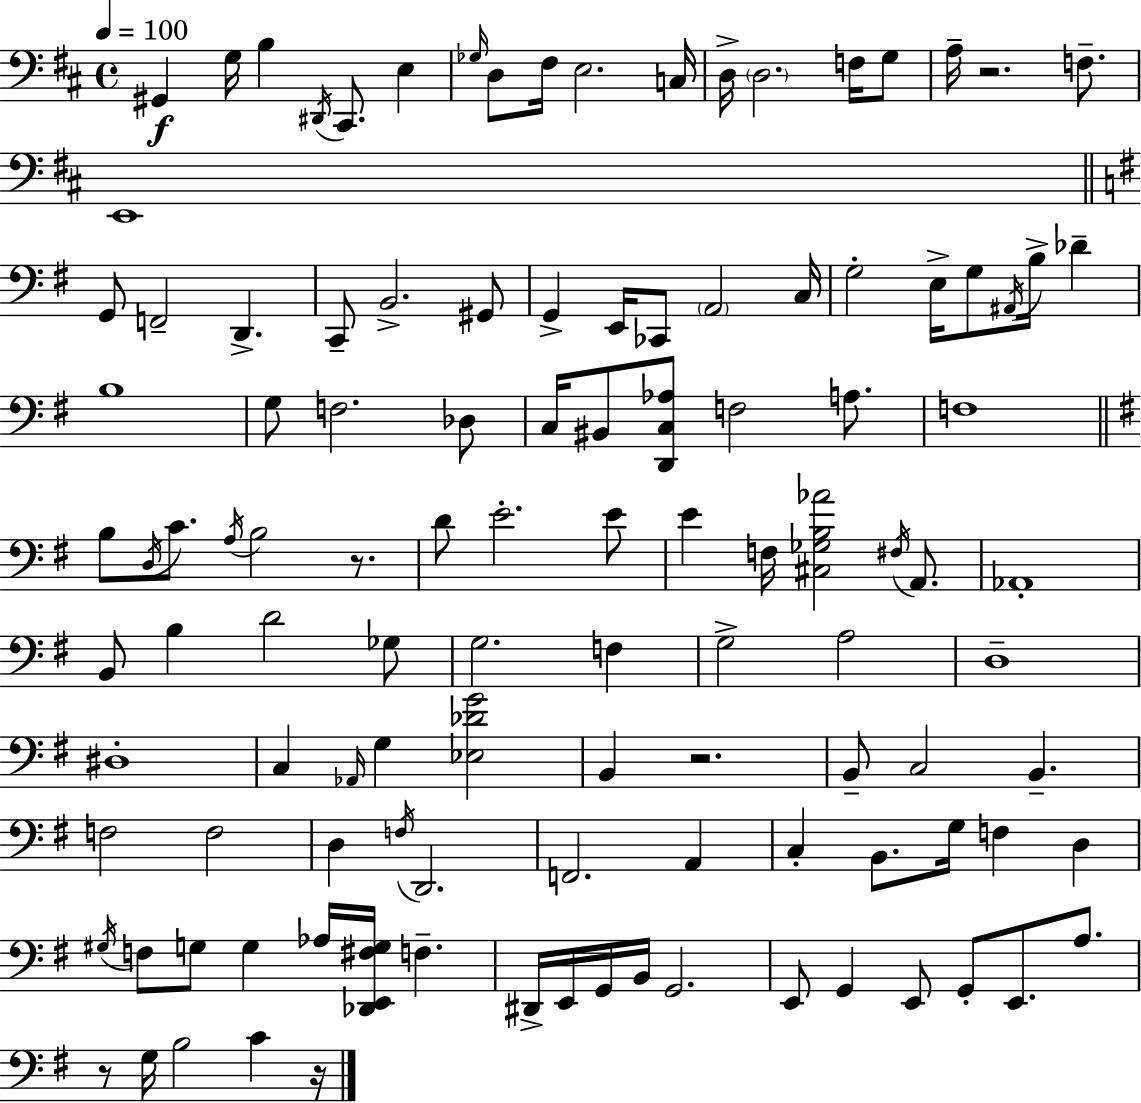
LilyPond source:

{
  \clef bass
  \time 4/4
  \defaultTimeSignature
  \key d \major
  \tempo 4 = 100
  gis,4\f g16 b4 \acciaccatura { dis,16 } cis,8. e4 | \grace { ges16 } d8 fis16 e2. c16 | d16-> \parenthesize d2. f16 g8 | a16-- r2. f8.-- | \break e,1 | \bar "||" \break \key g \major g,8 f,2-- d,4.-> | c,8-- b,2.-> gis,8 | g,4-> e,16 ces,8 \parenthesize a,2 c16 | g2-. e16-> g8 \acciaccatura { ais,16 } b16-> des'4-- | \break b1 | g8 f2. des8 | c16 bis,8 <d, c aes>8 f2 a8. | f1 | \break \bar "||" \break \key g \major b8 \acciaccatura { d16 } c'8. \acciaccatura { a16 } b2 r8. | d'8 e'2.-. e'8 | e'4 f16 <cis ges b aes'>2 \acciaccatura { fis16 } a,8. | aes,1-. | \break b,8 b4 d'2 ges8 | g2. f4 | g2-> a2 | d1-- | \break dis1-. | c4 \grace { aes,16 } g4 <ees des' g'>2 | b,4 r2. | b,8-- c2 b,4.-- | \break f2 f2 | d4 \acciaccatura { f16 } d,2. | f,2. a,4 | c4-. b,8. g16 f4 d4 | \break \acciaccatura { gis16 } f8 g8 g4 aes16 <des, e, fis g>16 f4.-- | dis,16-> e,16 g,16 b,16 g,2. | e,8 g,4 e,8 g,8-. e,8. a8. | r8 g16 b2 c'4 r16 | \break \bar "|."
}